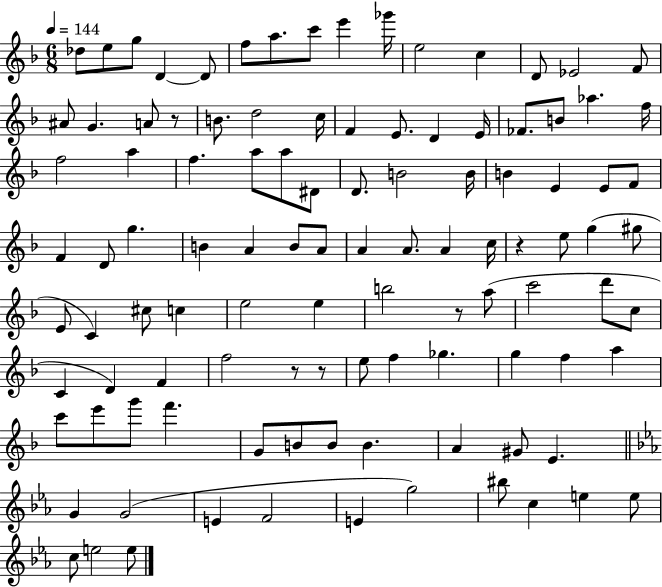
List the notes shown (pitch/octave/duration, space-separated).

Db5/e E5/e G5/e D4/q D4/e F5/e A5/e. C6/e E6/q Gb6/s E5/h C5/q D4/e Eb4/h F4/e A#4/e G4/q. A4/e R/e B4/e. D5/h C5/s F4/q E4/e. D4/q E4/s Fb4/e. B4/e Ab5/q. F5/s F5/h A5/q F5/q. A5/e A5/e D#4/e D4/e. B4/h B4/s B4/q E4/q E4/e F4/e F4/q D4/e G5/q. B4/q A4/q B4/e A4/e A4/q A4/e. A4/q C5/s R/q E5/e G5/q G#5/e E4/e C4/q C#5/e C5/q E5/h E5/q B5/h R/e A5/e C6/h D6/e C5/e C4/q D4/q F4/q F5/h R/e R/e E5/e F5/q Gb5/q. G5/q F5/q A5/q C6/e E6/e G6/e F6/q. G4/e B4/e B4/e B4/q. A4/q G#4/e E4/q. G4/q G4/h E4/q F4/h E4/q G5/h B#5/e C5/q E5/q E5/e C5/e E5/h E5/e